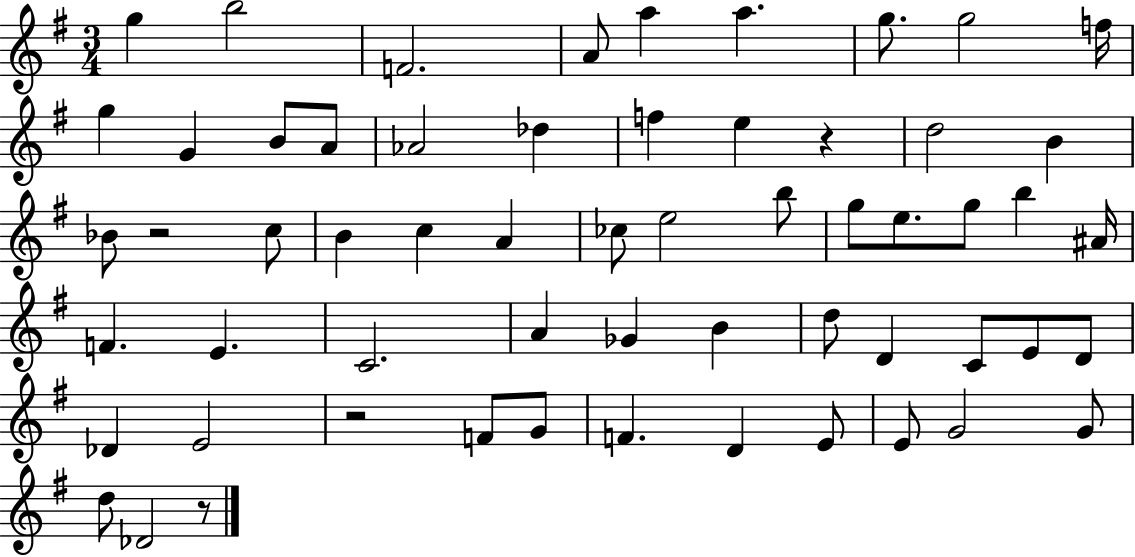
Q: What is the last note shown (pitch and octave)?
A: Db4